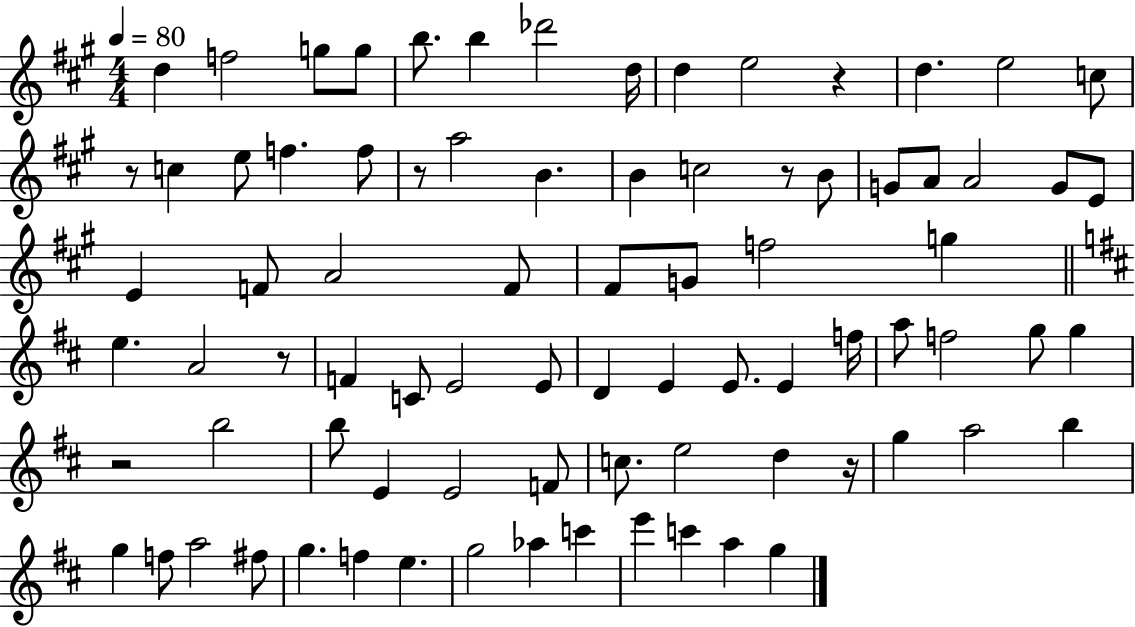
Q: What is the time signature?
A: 4/4